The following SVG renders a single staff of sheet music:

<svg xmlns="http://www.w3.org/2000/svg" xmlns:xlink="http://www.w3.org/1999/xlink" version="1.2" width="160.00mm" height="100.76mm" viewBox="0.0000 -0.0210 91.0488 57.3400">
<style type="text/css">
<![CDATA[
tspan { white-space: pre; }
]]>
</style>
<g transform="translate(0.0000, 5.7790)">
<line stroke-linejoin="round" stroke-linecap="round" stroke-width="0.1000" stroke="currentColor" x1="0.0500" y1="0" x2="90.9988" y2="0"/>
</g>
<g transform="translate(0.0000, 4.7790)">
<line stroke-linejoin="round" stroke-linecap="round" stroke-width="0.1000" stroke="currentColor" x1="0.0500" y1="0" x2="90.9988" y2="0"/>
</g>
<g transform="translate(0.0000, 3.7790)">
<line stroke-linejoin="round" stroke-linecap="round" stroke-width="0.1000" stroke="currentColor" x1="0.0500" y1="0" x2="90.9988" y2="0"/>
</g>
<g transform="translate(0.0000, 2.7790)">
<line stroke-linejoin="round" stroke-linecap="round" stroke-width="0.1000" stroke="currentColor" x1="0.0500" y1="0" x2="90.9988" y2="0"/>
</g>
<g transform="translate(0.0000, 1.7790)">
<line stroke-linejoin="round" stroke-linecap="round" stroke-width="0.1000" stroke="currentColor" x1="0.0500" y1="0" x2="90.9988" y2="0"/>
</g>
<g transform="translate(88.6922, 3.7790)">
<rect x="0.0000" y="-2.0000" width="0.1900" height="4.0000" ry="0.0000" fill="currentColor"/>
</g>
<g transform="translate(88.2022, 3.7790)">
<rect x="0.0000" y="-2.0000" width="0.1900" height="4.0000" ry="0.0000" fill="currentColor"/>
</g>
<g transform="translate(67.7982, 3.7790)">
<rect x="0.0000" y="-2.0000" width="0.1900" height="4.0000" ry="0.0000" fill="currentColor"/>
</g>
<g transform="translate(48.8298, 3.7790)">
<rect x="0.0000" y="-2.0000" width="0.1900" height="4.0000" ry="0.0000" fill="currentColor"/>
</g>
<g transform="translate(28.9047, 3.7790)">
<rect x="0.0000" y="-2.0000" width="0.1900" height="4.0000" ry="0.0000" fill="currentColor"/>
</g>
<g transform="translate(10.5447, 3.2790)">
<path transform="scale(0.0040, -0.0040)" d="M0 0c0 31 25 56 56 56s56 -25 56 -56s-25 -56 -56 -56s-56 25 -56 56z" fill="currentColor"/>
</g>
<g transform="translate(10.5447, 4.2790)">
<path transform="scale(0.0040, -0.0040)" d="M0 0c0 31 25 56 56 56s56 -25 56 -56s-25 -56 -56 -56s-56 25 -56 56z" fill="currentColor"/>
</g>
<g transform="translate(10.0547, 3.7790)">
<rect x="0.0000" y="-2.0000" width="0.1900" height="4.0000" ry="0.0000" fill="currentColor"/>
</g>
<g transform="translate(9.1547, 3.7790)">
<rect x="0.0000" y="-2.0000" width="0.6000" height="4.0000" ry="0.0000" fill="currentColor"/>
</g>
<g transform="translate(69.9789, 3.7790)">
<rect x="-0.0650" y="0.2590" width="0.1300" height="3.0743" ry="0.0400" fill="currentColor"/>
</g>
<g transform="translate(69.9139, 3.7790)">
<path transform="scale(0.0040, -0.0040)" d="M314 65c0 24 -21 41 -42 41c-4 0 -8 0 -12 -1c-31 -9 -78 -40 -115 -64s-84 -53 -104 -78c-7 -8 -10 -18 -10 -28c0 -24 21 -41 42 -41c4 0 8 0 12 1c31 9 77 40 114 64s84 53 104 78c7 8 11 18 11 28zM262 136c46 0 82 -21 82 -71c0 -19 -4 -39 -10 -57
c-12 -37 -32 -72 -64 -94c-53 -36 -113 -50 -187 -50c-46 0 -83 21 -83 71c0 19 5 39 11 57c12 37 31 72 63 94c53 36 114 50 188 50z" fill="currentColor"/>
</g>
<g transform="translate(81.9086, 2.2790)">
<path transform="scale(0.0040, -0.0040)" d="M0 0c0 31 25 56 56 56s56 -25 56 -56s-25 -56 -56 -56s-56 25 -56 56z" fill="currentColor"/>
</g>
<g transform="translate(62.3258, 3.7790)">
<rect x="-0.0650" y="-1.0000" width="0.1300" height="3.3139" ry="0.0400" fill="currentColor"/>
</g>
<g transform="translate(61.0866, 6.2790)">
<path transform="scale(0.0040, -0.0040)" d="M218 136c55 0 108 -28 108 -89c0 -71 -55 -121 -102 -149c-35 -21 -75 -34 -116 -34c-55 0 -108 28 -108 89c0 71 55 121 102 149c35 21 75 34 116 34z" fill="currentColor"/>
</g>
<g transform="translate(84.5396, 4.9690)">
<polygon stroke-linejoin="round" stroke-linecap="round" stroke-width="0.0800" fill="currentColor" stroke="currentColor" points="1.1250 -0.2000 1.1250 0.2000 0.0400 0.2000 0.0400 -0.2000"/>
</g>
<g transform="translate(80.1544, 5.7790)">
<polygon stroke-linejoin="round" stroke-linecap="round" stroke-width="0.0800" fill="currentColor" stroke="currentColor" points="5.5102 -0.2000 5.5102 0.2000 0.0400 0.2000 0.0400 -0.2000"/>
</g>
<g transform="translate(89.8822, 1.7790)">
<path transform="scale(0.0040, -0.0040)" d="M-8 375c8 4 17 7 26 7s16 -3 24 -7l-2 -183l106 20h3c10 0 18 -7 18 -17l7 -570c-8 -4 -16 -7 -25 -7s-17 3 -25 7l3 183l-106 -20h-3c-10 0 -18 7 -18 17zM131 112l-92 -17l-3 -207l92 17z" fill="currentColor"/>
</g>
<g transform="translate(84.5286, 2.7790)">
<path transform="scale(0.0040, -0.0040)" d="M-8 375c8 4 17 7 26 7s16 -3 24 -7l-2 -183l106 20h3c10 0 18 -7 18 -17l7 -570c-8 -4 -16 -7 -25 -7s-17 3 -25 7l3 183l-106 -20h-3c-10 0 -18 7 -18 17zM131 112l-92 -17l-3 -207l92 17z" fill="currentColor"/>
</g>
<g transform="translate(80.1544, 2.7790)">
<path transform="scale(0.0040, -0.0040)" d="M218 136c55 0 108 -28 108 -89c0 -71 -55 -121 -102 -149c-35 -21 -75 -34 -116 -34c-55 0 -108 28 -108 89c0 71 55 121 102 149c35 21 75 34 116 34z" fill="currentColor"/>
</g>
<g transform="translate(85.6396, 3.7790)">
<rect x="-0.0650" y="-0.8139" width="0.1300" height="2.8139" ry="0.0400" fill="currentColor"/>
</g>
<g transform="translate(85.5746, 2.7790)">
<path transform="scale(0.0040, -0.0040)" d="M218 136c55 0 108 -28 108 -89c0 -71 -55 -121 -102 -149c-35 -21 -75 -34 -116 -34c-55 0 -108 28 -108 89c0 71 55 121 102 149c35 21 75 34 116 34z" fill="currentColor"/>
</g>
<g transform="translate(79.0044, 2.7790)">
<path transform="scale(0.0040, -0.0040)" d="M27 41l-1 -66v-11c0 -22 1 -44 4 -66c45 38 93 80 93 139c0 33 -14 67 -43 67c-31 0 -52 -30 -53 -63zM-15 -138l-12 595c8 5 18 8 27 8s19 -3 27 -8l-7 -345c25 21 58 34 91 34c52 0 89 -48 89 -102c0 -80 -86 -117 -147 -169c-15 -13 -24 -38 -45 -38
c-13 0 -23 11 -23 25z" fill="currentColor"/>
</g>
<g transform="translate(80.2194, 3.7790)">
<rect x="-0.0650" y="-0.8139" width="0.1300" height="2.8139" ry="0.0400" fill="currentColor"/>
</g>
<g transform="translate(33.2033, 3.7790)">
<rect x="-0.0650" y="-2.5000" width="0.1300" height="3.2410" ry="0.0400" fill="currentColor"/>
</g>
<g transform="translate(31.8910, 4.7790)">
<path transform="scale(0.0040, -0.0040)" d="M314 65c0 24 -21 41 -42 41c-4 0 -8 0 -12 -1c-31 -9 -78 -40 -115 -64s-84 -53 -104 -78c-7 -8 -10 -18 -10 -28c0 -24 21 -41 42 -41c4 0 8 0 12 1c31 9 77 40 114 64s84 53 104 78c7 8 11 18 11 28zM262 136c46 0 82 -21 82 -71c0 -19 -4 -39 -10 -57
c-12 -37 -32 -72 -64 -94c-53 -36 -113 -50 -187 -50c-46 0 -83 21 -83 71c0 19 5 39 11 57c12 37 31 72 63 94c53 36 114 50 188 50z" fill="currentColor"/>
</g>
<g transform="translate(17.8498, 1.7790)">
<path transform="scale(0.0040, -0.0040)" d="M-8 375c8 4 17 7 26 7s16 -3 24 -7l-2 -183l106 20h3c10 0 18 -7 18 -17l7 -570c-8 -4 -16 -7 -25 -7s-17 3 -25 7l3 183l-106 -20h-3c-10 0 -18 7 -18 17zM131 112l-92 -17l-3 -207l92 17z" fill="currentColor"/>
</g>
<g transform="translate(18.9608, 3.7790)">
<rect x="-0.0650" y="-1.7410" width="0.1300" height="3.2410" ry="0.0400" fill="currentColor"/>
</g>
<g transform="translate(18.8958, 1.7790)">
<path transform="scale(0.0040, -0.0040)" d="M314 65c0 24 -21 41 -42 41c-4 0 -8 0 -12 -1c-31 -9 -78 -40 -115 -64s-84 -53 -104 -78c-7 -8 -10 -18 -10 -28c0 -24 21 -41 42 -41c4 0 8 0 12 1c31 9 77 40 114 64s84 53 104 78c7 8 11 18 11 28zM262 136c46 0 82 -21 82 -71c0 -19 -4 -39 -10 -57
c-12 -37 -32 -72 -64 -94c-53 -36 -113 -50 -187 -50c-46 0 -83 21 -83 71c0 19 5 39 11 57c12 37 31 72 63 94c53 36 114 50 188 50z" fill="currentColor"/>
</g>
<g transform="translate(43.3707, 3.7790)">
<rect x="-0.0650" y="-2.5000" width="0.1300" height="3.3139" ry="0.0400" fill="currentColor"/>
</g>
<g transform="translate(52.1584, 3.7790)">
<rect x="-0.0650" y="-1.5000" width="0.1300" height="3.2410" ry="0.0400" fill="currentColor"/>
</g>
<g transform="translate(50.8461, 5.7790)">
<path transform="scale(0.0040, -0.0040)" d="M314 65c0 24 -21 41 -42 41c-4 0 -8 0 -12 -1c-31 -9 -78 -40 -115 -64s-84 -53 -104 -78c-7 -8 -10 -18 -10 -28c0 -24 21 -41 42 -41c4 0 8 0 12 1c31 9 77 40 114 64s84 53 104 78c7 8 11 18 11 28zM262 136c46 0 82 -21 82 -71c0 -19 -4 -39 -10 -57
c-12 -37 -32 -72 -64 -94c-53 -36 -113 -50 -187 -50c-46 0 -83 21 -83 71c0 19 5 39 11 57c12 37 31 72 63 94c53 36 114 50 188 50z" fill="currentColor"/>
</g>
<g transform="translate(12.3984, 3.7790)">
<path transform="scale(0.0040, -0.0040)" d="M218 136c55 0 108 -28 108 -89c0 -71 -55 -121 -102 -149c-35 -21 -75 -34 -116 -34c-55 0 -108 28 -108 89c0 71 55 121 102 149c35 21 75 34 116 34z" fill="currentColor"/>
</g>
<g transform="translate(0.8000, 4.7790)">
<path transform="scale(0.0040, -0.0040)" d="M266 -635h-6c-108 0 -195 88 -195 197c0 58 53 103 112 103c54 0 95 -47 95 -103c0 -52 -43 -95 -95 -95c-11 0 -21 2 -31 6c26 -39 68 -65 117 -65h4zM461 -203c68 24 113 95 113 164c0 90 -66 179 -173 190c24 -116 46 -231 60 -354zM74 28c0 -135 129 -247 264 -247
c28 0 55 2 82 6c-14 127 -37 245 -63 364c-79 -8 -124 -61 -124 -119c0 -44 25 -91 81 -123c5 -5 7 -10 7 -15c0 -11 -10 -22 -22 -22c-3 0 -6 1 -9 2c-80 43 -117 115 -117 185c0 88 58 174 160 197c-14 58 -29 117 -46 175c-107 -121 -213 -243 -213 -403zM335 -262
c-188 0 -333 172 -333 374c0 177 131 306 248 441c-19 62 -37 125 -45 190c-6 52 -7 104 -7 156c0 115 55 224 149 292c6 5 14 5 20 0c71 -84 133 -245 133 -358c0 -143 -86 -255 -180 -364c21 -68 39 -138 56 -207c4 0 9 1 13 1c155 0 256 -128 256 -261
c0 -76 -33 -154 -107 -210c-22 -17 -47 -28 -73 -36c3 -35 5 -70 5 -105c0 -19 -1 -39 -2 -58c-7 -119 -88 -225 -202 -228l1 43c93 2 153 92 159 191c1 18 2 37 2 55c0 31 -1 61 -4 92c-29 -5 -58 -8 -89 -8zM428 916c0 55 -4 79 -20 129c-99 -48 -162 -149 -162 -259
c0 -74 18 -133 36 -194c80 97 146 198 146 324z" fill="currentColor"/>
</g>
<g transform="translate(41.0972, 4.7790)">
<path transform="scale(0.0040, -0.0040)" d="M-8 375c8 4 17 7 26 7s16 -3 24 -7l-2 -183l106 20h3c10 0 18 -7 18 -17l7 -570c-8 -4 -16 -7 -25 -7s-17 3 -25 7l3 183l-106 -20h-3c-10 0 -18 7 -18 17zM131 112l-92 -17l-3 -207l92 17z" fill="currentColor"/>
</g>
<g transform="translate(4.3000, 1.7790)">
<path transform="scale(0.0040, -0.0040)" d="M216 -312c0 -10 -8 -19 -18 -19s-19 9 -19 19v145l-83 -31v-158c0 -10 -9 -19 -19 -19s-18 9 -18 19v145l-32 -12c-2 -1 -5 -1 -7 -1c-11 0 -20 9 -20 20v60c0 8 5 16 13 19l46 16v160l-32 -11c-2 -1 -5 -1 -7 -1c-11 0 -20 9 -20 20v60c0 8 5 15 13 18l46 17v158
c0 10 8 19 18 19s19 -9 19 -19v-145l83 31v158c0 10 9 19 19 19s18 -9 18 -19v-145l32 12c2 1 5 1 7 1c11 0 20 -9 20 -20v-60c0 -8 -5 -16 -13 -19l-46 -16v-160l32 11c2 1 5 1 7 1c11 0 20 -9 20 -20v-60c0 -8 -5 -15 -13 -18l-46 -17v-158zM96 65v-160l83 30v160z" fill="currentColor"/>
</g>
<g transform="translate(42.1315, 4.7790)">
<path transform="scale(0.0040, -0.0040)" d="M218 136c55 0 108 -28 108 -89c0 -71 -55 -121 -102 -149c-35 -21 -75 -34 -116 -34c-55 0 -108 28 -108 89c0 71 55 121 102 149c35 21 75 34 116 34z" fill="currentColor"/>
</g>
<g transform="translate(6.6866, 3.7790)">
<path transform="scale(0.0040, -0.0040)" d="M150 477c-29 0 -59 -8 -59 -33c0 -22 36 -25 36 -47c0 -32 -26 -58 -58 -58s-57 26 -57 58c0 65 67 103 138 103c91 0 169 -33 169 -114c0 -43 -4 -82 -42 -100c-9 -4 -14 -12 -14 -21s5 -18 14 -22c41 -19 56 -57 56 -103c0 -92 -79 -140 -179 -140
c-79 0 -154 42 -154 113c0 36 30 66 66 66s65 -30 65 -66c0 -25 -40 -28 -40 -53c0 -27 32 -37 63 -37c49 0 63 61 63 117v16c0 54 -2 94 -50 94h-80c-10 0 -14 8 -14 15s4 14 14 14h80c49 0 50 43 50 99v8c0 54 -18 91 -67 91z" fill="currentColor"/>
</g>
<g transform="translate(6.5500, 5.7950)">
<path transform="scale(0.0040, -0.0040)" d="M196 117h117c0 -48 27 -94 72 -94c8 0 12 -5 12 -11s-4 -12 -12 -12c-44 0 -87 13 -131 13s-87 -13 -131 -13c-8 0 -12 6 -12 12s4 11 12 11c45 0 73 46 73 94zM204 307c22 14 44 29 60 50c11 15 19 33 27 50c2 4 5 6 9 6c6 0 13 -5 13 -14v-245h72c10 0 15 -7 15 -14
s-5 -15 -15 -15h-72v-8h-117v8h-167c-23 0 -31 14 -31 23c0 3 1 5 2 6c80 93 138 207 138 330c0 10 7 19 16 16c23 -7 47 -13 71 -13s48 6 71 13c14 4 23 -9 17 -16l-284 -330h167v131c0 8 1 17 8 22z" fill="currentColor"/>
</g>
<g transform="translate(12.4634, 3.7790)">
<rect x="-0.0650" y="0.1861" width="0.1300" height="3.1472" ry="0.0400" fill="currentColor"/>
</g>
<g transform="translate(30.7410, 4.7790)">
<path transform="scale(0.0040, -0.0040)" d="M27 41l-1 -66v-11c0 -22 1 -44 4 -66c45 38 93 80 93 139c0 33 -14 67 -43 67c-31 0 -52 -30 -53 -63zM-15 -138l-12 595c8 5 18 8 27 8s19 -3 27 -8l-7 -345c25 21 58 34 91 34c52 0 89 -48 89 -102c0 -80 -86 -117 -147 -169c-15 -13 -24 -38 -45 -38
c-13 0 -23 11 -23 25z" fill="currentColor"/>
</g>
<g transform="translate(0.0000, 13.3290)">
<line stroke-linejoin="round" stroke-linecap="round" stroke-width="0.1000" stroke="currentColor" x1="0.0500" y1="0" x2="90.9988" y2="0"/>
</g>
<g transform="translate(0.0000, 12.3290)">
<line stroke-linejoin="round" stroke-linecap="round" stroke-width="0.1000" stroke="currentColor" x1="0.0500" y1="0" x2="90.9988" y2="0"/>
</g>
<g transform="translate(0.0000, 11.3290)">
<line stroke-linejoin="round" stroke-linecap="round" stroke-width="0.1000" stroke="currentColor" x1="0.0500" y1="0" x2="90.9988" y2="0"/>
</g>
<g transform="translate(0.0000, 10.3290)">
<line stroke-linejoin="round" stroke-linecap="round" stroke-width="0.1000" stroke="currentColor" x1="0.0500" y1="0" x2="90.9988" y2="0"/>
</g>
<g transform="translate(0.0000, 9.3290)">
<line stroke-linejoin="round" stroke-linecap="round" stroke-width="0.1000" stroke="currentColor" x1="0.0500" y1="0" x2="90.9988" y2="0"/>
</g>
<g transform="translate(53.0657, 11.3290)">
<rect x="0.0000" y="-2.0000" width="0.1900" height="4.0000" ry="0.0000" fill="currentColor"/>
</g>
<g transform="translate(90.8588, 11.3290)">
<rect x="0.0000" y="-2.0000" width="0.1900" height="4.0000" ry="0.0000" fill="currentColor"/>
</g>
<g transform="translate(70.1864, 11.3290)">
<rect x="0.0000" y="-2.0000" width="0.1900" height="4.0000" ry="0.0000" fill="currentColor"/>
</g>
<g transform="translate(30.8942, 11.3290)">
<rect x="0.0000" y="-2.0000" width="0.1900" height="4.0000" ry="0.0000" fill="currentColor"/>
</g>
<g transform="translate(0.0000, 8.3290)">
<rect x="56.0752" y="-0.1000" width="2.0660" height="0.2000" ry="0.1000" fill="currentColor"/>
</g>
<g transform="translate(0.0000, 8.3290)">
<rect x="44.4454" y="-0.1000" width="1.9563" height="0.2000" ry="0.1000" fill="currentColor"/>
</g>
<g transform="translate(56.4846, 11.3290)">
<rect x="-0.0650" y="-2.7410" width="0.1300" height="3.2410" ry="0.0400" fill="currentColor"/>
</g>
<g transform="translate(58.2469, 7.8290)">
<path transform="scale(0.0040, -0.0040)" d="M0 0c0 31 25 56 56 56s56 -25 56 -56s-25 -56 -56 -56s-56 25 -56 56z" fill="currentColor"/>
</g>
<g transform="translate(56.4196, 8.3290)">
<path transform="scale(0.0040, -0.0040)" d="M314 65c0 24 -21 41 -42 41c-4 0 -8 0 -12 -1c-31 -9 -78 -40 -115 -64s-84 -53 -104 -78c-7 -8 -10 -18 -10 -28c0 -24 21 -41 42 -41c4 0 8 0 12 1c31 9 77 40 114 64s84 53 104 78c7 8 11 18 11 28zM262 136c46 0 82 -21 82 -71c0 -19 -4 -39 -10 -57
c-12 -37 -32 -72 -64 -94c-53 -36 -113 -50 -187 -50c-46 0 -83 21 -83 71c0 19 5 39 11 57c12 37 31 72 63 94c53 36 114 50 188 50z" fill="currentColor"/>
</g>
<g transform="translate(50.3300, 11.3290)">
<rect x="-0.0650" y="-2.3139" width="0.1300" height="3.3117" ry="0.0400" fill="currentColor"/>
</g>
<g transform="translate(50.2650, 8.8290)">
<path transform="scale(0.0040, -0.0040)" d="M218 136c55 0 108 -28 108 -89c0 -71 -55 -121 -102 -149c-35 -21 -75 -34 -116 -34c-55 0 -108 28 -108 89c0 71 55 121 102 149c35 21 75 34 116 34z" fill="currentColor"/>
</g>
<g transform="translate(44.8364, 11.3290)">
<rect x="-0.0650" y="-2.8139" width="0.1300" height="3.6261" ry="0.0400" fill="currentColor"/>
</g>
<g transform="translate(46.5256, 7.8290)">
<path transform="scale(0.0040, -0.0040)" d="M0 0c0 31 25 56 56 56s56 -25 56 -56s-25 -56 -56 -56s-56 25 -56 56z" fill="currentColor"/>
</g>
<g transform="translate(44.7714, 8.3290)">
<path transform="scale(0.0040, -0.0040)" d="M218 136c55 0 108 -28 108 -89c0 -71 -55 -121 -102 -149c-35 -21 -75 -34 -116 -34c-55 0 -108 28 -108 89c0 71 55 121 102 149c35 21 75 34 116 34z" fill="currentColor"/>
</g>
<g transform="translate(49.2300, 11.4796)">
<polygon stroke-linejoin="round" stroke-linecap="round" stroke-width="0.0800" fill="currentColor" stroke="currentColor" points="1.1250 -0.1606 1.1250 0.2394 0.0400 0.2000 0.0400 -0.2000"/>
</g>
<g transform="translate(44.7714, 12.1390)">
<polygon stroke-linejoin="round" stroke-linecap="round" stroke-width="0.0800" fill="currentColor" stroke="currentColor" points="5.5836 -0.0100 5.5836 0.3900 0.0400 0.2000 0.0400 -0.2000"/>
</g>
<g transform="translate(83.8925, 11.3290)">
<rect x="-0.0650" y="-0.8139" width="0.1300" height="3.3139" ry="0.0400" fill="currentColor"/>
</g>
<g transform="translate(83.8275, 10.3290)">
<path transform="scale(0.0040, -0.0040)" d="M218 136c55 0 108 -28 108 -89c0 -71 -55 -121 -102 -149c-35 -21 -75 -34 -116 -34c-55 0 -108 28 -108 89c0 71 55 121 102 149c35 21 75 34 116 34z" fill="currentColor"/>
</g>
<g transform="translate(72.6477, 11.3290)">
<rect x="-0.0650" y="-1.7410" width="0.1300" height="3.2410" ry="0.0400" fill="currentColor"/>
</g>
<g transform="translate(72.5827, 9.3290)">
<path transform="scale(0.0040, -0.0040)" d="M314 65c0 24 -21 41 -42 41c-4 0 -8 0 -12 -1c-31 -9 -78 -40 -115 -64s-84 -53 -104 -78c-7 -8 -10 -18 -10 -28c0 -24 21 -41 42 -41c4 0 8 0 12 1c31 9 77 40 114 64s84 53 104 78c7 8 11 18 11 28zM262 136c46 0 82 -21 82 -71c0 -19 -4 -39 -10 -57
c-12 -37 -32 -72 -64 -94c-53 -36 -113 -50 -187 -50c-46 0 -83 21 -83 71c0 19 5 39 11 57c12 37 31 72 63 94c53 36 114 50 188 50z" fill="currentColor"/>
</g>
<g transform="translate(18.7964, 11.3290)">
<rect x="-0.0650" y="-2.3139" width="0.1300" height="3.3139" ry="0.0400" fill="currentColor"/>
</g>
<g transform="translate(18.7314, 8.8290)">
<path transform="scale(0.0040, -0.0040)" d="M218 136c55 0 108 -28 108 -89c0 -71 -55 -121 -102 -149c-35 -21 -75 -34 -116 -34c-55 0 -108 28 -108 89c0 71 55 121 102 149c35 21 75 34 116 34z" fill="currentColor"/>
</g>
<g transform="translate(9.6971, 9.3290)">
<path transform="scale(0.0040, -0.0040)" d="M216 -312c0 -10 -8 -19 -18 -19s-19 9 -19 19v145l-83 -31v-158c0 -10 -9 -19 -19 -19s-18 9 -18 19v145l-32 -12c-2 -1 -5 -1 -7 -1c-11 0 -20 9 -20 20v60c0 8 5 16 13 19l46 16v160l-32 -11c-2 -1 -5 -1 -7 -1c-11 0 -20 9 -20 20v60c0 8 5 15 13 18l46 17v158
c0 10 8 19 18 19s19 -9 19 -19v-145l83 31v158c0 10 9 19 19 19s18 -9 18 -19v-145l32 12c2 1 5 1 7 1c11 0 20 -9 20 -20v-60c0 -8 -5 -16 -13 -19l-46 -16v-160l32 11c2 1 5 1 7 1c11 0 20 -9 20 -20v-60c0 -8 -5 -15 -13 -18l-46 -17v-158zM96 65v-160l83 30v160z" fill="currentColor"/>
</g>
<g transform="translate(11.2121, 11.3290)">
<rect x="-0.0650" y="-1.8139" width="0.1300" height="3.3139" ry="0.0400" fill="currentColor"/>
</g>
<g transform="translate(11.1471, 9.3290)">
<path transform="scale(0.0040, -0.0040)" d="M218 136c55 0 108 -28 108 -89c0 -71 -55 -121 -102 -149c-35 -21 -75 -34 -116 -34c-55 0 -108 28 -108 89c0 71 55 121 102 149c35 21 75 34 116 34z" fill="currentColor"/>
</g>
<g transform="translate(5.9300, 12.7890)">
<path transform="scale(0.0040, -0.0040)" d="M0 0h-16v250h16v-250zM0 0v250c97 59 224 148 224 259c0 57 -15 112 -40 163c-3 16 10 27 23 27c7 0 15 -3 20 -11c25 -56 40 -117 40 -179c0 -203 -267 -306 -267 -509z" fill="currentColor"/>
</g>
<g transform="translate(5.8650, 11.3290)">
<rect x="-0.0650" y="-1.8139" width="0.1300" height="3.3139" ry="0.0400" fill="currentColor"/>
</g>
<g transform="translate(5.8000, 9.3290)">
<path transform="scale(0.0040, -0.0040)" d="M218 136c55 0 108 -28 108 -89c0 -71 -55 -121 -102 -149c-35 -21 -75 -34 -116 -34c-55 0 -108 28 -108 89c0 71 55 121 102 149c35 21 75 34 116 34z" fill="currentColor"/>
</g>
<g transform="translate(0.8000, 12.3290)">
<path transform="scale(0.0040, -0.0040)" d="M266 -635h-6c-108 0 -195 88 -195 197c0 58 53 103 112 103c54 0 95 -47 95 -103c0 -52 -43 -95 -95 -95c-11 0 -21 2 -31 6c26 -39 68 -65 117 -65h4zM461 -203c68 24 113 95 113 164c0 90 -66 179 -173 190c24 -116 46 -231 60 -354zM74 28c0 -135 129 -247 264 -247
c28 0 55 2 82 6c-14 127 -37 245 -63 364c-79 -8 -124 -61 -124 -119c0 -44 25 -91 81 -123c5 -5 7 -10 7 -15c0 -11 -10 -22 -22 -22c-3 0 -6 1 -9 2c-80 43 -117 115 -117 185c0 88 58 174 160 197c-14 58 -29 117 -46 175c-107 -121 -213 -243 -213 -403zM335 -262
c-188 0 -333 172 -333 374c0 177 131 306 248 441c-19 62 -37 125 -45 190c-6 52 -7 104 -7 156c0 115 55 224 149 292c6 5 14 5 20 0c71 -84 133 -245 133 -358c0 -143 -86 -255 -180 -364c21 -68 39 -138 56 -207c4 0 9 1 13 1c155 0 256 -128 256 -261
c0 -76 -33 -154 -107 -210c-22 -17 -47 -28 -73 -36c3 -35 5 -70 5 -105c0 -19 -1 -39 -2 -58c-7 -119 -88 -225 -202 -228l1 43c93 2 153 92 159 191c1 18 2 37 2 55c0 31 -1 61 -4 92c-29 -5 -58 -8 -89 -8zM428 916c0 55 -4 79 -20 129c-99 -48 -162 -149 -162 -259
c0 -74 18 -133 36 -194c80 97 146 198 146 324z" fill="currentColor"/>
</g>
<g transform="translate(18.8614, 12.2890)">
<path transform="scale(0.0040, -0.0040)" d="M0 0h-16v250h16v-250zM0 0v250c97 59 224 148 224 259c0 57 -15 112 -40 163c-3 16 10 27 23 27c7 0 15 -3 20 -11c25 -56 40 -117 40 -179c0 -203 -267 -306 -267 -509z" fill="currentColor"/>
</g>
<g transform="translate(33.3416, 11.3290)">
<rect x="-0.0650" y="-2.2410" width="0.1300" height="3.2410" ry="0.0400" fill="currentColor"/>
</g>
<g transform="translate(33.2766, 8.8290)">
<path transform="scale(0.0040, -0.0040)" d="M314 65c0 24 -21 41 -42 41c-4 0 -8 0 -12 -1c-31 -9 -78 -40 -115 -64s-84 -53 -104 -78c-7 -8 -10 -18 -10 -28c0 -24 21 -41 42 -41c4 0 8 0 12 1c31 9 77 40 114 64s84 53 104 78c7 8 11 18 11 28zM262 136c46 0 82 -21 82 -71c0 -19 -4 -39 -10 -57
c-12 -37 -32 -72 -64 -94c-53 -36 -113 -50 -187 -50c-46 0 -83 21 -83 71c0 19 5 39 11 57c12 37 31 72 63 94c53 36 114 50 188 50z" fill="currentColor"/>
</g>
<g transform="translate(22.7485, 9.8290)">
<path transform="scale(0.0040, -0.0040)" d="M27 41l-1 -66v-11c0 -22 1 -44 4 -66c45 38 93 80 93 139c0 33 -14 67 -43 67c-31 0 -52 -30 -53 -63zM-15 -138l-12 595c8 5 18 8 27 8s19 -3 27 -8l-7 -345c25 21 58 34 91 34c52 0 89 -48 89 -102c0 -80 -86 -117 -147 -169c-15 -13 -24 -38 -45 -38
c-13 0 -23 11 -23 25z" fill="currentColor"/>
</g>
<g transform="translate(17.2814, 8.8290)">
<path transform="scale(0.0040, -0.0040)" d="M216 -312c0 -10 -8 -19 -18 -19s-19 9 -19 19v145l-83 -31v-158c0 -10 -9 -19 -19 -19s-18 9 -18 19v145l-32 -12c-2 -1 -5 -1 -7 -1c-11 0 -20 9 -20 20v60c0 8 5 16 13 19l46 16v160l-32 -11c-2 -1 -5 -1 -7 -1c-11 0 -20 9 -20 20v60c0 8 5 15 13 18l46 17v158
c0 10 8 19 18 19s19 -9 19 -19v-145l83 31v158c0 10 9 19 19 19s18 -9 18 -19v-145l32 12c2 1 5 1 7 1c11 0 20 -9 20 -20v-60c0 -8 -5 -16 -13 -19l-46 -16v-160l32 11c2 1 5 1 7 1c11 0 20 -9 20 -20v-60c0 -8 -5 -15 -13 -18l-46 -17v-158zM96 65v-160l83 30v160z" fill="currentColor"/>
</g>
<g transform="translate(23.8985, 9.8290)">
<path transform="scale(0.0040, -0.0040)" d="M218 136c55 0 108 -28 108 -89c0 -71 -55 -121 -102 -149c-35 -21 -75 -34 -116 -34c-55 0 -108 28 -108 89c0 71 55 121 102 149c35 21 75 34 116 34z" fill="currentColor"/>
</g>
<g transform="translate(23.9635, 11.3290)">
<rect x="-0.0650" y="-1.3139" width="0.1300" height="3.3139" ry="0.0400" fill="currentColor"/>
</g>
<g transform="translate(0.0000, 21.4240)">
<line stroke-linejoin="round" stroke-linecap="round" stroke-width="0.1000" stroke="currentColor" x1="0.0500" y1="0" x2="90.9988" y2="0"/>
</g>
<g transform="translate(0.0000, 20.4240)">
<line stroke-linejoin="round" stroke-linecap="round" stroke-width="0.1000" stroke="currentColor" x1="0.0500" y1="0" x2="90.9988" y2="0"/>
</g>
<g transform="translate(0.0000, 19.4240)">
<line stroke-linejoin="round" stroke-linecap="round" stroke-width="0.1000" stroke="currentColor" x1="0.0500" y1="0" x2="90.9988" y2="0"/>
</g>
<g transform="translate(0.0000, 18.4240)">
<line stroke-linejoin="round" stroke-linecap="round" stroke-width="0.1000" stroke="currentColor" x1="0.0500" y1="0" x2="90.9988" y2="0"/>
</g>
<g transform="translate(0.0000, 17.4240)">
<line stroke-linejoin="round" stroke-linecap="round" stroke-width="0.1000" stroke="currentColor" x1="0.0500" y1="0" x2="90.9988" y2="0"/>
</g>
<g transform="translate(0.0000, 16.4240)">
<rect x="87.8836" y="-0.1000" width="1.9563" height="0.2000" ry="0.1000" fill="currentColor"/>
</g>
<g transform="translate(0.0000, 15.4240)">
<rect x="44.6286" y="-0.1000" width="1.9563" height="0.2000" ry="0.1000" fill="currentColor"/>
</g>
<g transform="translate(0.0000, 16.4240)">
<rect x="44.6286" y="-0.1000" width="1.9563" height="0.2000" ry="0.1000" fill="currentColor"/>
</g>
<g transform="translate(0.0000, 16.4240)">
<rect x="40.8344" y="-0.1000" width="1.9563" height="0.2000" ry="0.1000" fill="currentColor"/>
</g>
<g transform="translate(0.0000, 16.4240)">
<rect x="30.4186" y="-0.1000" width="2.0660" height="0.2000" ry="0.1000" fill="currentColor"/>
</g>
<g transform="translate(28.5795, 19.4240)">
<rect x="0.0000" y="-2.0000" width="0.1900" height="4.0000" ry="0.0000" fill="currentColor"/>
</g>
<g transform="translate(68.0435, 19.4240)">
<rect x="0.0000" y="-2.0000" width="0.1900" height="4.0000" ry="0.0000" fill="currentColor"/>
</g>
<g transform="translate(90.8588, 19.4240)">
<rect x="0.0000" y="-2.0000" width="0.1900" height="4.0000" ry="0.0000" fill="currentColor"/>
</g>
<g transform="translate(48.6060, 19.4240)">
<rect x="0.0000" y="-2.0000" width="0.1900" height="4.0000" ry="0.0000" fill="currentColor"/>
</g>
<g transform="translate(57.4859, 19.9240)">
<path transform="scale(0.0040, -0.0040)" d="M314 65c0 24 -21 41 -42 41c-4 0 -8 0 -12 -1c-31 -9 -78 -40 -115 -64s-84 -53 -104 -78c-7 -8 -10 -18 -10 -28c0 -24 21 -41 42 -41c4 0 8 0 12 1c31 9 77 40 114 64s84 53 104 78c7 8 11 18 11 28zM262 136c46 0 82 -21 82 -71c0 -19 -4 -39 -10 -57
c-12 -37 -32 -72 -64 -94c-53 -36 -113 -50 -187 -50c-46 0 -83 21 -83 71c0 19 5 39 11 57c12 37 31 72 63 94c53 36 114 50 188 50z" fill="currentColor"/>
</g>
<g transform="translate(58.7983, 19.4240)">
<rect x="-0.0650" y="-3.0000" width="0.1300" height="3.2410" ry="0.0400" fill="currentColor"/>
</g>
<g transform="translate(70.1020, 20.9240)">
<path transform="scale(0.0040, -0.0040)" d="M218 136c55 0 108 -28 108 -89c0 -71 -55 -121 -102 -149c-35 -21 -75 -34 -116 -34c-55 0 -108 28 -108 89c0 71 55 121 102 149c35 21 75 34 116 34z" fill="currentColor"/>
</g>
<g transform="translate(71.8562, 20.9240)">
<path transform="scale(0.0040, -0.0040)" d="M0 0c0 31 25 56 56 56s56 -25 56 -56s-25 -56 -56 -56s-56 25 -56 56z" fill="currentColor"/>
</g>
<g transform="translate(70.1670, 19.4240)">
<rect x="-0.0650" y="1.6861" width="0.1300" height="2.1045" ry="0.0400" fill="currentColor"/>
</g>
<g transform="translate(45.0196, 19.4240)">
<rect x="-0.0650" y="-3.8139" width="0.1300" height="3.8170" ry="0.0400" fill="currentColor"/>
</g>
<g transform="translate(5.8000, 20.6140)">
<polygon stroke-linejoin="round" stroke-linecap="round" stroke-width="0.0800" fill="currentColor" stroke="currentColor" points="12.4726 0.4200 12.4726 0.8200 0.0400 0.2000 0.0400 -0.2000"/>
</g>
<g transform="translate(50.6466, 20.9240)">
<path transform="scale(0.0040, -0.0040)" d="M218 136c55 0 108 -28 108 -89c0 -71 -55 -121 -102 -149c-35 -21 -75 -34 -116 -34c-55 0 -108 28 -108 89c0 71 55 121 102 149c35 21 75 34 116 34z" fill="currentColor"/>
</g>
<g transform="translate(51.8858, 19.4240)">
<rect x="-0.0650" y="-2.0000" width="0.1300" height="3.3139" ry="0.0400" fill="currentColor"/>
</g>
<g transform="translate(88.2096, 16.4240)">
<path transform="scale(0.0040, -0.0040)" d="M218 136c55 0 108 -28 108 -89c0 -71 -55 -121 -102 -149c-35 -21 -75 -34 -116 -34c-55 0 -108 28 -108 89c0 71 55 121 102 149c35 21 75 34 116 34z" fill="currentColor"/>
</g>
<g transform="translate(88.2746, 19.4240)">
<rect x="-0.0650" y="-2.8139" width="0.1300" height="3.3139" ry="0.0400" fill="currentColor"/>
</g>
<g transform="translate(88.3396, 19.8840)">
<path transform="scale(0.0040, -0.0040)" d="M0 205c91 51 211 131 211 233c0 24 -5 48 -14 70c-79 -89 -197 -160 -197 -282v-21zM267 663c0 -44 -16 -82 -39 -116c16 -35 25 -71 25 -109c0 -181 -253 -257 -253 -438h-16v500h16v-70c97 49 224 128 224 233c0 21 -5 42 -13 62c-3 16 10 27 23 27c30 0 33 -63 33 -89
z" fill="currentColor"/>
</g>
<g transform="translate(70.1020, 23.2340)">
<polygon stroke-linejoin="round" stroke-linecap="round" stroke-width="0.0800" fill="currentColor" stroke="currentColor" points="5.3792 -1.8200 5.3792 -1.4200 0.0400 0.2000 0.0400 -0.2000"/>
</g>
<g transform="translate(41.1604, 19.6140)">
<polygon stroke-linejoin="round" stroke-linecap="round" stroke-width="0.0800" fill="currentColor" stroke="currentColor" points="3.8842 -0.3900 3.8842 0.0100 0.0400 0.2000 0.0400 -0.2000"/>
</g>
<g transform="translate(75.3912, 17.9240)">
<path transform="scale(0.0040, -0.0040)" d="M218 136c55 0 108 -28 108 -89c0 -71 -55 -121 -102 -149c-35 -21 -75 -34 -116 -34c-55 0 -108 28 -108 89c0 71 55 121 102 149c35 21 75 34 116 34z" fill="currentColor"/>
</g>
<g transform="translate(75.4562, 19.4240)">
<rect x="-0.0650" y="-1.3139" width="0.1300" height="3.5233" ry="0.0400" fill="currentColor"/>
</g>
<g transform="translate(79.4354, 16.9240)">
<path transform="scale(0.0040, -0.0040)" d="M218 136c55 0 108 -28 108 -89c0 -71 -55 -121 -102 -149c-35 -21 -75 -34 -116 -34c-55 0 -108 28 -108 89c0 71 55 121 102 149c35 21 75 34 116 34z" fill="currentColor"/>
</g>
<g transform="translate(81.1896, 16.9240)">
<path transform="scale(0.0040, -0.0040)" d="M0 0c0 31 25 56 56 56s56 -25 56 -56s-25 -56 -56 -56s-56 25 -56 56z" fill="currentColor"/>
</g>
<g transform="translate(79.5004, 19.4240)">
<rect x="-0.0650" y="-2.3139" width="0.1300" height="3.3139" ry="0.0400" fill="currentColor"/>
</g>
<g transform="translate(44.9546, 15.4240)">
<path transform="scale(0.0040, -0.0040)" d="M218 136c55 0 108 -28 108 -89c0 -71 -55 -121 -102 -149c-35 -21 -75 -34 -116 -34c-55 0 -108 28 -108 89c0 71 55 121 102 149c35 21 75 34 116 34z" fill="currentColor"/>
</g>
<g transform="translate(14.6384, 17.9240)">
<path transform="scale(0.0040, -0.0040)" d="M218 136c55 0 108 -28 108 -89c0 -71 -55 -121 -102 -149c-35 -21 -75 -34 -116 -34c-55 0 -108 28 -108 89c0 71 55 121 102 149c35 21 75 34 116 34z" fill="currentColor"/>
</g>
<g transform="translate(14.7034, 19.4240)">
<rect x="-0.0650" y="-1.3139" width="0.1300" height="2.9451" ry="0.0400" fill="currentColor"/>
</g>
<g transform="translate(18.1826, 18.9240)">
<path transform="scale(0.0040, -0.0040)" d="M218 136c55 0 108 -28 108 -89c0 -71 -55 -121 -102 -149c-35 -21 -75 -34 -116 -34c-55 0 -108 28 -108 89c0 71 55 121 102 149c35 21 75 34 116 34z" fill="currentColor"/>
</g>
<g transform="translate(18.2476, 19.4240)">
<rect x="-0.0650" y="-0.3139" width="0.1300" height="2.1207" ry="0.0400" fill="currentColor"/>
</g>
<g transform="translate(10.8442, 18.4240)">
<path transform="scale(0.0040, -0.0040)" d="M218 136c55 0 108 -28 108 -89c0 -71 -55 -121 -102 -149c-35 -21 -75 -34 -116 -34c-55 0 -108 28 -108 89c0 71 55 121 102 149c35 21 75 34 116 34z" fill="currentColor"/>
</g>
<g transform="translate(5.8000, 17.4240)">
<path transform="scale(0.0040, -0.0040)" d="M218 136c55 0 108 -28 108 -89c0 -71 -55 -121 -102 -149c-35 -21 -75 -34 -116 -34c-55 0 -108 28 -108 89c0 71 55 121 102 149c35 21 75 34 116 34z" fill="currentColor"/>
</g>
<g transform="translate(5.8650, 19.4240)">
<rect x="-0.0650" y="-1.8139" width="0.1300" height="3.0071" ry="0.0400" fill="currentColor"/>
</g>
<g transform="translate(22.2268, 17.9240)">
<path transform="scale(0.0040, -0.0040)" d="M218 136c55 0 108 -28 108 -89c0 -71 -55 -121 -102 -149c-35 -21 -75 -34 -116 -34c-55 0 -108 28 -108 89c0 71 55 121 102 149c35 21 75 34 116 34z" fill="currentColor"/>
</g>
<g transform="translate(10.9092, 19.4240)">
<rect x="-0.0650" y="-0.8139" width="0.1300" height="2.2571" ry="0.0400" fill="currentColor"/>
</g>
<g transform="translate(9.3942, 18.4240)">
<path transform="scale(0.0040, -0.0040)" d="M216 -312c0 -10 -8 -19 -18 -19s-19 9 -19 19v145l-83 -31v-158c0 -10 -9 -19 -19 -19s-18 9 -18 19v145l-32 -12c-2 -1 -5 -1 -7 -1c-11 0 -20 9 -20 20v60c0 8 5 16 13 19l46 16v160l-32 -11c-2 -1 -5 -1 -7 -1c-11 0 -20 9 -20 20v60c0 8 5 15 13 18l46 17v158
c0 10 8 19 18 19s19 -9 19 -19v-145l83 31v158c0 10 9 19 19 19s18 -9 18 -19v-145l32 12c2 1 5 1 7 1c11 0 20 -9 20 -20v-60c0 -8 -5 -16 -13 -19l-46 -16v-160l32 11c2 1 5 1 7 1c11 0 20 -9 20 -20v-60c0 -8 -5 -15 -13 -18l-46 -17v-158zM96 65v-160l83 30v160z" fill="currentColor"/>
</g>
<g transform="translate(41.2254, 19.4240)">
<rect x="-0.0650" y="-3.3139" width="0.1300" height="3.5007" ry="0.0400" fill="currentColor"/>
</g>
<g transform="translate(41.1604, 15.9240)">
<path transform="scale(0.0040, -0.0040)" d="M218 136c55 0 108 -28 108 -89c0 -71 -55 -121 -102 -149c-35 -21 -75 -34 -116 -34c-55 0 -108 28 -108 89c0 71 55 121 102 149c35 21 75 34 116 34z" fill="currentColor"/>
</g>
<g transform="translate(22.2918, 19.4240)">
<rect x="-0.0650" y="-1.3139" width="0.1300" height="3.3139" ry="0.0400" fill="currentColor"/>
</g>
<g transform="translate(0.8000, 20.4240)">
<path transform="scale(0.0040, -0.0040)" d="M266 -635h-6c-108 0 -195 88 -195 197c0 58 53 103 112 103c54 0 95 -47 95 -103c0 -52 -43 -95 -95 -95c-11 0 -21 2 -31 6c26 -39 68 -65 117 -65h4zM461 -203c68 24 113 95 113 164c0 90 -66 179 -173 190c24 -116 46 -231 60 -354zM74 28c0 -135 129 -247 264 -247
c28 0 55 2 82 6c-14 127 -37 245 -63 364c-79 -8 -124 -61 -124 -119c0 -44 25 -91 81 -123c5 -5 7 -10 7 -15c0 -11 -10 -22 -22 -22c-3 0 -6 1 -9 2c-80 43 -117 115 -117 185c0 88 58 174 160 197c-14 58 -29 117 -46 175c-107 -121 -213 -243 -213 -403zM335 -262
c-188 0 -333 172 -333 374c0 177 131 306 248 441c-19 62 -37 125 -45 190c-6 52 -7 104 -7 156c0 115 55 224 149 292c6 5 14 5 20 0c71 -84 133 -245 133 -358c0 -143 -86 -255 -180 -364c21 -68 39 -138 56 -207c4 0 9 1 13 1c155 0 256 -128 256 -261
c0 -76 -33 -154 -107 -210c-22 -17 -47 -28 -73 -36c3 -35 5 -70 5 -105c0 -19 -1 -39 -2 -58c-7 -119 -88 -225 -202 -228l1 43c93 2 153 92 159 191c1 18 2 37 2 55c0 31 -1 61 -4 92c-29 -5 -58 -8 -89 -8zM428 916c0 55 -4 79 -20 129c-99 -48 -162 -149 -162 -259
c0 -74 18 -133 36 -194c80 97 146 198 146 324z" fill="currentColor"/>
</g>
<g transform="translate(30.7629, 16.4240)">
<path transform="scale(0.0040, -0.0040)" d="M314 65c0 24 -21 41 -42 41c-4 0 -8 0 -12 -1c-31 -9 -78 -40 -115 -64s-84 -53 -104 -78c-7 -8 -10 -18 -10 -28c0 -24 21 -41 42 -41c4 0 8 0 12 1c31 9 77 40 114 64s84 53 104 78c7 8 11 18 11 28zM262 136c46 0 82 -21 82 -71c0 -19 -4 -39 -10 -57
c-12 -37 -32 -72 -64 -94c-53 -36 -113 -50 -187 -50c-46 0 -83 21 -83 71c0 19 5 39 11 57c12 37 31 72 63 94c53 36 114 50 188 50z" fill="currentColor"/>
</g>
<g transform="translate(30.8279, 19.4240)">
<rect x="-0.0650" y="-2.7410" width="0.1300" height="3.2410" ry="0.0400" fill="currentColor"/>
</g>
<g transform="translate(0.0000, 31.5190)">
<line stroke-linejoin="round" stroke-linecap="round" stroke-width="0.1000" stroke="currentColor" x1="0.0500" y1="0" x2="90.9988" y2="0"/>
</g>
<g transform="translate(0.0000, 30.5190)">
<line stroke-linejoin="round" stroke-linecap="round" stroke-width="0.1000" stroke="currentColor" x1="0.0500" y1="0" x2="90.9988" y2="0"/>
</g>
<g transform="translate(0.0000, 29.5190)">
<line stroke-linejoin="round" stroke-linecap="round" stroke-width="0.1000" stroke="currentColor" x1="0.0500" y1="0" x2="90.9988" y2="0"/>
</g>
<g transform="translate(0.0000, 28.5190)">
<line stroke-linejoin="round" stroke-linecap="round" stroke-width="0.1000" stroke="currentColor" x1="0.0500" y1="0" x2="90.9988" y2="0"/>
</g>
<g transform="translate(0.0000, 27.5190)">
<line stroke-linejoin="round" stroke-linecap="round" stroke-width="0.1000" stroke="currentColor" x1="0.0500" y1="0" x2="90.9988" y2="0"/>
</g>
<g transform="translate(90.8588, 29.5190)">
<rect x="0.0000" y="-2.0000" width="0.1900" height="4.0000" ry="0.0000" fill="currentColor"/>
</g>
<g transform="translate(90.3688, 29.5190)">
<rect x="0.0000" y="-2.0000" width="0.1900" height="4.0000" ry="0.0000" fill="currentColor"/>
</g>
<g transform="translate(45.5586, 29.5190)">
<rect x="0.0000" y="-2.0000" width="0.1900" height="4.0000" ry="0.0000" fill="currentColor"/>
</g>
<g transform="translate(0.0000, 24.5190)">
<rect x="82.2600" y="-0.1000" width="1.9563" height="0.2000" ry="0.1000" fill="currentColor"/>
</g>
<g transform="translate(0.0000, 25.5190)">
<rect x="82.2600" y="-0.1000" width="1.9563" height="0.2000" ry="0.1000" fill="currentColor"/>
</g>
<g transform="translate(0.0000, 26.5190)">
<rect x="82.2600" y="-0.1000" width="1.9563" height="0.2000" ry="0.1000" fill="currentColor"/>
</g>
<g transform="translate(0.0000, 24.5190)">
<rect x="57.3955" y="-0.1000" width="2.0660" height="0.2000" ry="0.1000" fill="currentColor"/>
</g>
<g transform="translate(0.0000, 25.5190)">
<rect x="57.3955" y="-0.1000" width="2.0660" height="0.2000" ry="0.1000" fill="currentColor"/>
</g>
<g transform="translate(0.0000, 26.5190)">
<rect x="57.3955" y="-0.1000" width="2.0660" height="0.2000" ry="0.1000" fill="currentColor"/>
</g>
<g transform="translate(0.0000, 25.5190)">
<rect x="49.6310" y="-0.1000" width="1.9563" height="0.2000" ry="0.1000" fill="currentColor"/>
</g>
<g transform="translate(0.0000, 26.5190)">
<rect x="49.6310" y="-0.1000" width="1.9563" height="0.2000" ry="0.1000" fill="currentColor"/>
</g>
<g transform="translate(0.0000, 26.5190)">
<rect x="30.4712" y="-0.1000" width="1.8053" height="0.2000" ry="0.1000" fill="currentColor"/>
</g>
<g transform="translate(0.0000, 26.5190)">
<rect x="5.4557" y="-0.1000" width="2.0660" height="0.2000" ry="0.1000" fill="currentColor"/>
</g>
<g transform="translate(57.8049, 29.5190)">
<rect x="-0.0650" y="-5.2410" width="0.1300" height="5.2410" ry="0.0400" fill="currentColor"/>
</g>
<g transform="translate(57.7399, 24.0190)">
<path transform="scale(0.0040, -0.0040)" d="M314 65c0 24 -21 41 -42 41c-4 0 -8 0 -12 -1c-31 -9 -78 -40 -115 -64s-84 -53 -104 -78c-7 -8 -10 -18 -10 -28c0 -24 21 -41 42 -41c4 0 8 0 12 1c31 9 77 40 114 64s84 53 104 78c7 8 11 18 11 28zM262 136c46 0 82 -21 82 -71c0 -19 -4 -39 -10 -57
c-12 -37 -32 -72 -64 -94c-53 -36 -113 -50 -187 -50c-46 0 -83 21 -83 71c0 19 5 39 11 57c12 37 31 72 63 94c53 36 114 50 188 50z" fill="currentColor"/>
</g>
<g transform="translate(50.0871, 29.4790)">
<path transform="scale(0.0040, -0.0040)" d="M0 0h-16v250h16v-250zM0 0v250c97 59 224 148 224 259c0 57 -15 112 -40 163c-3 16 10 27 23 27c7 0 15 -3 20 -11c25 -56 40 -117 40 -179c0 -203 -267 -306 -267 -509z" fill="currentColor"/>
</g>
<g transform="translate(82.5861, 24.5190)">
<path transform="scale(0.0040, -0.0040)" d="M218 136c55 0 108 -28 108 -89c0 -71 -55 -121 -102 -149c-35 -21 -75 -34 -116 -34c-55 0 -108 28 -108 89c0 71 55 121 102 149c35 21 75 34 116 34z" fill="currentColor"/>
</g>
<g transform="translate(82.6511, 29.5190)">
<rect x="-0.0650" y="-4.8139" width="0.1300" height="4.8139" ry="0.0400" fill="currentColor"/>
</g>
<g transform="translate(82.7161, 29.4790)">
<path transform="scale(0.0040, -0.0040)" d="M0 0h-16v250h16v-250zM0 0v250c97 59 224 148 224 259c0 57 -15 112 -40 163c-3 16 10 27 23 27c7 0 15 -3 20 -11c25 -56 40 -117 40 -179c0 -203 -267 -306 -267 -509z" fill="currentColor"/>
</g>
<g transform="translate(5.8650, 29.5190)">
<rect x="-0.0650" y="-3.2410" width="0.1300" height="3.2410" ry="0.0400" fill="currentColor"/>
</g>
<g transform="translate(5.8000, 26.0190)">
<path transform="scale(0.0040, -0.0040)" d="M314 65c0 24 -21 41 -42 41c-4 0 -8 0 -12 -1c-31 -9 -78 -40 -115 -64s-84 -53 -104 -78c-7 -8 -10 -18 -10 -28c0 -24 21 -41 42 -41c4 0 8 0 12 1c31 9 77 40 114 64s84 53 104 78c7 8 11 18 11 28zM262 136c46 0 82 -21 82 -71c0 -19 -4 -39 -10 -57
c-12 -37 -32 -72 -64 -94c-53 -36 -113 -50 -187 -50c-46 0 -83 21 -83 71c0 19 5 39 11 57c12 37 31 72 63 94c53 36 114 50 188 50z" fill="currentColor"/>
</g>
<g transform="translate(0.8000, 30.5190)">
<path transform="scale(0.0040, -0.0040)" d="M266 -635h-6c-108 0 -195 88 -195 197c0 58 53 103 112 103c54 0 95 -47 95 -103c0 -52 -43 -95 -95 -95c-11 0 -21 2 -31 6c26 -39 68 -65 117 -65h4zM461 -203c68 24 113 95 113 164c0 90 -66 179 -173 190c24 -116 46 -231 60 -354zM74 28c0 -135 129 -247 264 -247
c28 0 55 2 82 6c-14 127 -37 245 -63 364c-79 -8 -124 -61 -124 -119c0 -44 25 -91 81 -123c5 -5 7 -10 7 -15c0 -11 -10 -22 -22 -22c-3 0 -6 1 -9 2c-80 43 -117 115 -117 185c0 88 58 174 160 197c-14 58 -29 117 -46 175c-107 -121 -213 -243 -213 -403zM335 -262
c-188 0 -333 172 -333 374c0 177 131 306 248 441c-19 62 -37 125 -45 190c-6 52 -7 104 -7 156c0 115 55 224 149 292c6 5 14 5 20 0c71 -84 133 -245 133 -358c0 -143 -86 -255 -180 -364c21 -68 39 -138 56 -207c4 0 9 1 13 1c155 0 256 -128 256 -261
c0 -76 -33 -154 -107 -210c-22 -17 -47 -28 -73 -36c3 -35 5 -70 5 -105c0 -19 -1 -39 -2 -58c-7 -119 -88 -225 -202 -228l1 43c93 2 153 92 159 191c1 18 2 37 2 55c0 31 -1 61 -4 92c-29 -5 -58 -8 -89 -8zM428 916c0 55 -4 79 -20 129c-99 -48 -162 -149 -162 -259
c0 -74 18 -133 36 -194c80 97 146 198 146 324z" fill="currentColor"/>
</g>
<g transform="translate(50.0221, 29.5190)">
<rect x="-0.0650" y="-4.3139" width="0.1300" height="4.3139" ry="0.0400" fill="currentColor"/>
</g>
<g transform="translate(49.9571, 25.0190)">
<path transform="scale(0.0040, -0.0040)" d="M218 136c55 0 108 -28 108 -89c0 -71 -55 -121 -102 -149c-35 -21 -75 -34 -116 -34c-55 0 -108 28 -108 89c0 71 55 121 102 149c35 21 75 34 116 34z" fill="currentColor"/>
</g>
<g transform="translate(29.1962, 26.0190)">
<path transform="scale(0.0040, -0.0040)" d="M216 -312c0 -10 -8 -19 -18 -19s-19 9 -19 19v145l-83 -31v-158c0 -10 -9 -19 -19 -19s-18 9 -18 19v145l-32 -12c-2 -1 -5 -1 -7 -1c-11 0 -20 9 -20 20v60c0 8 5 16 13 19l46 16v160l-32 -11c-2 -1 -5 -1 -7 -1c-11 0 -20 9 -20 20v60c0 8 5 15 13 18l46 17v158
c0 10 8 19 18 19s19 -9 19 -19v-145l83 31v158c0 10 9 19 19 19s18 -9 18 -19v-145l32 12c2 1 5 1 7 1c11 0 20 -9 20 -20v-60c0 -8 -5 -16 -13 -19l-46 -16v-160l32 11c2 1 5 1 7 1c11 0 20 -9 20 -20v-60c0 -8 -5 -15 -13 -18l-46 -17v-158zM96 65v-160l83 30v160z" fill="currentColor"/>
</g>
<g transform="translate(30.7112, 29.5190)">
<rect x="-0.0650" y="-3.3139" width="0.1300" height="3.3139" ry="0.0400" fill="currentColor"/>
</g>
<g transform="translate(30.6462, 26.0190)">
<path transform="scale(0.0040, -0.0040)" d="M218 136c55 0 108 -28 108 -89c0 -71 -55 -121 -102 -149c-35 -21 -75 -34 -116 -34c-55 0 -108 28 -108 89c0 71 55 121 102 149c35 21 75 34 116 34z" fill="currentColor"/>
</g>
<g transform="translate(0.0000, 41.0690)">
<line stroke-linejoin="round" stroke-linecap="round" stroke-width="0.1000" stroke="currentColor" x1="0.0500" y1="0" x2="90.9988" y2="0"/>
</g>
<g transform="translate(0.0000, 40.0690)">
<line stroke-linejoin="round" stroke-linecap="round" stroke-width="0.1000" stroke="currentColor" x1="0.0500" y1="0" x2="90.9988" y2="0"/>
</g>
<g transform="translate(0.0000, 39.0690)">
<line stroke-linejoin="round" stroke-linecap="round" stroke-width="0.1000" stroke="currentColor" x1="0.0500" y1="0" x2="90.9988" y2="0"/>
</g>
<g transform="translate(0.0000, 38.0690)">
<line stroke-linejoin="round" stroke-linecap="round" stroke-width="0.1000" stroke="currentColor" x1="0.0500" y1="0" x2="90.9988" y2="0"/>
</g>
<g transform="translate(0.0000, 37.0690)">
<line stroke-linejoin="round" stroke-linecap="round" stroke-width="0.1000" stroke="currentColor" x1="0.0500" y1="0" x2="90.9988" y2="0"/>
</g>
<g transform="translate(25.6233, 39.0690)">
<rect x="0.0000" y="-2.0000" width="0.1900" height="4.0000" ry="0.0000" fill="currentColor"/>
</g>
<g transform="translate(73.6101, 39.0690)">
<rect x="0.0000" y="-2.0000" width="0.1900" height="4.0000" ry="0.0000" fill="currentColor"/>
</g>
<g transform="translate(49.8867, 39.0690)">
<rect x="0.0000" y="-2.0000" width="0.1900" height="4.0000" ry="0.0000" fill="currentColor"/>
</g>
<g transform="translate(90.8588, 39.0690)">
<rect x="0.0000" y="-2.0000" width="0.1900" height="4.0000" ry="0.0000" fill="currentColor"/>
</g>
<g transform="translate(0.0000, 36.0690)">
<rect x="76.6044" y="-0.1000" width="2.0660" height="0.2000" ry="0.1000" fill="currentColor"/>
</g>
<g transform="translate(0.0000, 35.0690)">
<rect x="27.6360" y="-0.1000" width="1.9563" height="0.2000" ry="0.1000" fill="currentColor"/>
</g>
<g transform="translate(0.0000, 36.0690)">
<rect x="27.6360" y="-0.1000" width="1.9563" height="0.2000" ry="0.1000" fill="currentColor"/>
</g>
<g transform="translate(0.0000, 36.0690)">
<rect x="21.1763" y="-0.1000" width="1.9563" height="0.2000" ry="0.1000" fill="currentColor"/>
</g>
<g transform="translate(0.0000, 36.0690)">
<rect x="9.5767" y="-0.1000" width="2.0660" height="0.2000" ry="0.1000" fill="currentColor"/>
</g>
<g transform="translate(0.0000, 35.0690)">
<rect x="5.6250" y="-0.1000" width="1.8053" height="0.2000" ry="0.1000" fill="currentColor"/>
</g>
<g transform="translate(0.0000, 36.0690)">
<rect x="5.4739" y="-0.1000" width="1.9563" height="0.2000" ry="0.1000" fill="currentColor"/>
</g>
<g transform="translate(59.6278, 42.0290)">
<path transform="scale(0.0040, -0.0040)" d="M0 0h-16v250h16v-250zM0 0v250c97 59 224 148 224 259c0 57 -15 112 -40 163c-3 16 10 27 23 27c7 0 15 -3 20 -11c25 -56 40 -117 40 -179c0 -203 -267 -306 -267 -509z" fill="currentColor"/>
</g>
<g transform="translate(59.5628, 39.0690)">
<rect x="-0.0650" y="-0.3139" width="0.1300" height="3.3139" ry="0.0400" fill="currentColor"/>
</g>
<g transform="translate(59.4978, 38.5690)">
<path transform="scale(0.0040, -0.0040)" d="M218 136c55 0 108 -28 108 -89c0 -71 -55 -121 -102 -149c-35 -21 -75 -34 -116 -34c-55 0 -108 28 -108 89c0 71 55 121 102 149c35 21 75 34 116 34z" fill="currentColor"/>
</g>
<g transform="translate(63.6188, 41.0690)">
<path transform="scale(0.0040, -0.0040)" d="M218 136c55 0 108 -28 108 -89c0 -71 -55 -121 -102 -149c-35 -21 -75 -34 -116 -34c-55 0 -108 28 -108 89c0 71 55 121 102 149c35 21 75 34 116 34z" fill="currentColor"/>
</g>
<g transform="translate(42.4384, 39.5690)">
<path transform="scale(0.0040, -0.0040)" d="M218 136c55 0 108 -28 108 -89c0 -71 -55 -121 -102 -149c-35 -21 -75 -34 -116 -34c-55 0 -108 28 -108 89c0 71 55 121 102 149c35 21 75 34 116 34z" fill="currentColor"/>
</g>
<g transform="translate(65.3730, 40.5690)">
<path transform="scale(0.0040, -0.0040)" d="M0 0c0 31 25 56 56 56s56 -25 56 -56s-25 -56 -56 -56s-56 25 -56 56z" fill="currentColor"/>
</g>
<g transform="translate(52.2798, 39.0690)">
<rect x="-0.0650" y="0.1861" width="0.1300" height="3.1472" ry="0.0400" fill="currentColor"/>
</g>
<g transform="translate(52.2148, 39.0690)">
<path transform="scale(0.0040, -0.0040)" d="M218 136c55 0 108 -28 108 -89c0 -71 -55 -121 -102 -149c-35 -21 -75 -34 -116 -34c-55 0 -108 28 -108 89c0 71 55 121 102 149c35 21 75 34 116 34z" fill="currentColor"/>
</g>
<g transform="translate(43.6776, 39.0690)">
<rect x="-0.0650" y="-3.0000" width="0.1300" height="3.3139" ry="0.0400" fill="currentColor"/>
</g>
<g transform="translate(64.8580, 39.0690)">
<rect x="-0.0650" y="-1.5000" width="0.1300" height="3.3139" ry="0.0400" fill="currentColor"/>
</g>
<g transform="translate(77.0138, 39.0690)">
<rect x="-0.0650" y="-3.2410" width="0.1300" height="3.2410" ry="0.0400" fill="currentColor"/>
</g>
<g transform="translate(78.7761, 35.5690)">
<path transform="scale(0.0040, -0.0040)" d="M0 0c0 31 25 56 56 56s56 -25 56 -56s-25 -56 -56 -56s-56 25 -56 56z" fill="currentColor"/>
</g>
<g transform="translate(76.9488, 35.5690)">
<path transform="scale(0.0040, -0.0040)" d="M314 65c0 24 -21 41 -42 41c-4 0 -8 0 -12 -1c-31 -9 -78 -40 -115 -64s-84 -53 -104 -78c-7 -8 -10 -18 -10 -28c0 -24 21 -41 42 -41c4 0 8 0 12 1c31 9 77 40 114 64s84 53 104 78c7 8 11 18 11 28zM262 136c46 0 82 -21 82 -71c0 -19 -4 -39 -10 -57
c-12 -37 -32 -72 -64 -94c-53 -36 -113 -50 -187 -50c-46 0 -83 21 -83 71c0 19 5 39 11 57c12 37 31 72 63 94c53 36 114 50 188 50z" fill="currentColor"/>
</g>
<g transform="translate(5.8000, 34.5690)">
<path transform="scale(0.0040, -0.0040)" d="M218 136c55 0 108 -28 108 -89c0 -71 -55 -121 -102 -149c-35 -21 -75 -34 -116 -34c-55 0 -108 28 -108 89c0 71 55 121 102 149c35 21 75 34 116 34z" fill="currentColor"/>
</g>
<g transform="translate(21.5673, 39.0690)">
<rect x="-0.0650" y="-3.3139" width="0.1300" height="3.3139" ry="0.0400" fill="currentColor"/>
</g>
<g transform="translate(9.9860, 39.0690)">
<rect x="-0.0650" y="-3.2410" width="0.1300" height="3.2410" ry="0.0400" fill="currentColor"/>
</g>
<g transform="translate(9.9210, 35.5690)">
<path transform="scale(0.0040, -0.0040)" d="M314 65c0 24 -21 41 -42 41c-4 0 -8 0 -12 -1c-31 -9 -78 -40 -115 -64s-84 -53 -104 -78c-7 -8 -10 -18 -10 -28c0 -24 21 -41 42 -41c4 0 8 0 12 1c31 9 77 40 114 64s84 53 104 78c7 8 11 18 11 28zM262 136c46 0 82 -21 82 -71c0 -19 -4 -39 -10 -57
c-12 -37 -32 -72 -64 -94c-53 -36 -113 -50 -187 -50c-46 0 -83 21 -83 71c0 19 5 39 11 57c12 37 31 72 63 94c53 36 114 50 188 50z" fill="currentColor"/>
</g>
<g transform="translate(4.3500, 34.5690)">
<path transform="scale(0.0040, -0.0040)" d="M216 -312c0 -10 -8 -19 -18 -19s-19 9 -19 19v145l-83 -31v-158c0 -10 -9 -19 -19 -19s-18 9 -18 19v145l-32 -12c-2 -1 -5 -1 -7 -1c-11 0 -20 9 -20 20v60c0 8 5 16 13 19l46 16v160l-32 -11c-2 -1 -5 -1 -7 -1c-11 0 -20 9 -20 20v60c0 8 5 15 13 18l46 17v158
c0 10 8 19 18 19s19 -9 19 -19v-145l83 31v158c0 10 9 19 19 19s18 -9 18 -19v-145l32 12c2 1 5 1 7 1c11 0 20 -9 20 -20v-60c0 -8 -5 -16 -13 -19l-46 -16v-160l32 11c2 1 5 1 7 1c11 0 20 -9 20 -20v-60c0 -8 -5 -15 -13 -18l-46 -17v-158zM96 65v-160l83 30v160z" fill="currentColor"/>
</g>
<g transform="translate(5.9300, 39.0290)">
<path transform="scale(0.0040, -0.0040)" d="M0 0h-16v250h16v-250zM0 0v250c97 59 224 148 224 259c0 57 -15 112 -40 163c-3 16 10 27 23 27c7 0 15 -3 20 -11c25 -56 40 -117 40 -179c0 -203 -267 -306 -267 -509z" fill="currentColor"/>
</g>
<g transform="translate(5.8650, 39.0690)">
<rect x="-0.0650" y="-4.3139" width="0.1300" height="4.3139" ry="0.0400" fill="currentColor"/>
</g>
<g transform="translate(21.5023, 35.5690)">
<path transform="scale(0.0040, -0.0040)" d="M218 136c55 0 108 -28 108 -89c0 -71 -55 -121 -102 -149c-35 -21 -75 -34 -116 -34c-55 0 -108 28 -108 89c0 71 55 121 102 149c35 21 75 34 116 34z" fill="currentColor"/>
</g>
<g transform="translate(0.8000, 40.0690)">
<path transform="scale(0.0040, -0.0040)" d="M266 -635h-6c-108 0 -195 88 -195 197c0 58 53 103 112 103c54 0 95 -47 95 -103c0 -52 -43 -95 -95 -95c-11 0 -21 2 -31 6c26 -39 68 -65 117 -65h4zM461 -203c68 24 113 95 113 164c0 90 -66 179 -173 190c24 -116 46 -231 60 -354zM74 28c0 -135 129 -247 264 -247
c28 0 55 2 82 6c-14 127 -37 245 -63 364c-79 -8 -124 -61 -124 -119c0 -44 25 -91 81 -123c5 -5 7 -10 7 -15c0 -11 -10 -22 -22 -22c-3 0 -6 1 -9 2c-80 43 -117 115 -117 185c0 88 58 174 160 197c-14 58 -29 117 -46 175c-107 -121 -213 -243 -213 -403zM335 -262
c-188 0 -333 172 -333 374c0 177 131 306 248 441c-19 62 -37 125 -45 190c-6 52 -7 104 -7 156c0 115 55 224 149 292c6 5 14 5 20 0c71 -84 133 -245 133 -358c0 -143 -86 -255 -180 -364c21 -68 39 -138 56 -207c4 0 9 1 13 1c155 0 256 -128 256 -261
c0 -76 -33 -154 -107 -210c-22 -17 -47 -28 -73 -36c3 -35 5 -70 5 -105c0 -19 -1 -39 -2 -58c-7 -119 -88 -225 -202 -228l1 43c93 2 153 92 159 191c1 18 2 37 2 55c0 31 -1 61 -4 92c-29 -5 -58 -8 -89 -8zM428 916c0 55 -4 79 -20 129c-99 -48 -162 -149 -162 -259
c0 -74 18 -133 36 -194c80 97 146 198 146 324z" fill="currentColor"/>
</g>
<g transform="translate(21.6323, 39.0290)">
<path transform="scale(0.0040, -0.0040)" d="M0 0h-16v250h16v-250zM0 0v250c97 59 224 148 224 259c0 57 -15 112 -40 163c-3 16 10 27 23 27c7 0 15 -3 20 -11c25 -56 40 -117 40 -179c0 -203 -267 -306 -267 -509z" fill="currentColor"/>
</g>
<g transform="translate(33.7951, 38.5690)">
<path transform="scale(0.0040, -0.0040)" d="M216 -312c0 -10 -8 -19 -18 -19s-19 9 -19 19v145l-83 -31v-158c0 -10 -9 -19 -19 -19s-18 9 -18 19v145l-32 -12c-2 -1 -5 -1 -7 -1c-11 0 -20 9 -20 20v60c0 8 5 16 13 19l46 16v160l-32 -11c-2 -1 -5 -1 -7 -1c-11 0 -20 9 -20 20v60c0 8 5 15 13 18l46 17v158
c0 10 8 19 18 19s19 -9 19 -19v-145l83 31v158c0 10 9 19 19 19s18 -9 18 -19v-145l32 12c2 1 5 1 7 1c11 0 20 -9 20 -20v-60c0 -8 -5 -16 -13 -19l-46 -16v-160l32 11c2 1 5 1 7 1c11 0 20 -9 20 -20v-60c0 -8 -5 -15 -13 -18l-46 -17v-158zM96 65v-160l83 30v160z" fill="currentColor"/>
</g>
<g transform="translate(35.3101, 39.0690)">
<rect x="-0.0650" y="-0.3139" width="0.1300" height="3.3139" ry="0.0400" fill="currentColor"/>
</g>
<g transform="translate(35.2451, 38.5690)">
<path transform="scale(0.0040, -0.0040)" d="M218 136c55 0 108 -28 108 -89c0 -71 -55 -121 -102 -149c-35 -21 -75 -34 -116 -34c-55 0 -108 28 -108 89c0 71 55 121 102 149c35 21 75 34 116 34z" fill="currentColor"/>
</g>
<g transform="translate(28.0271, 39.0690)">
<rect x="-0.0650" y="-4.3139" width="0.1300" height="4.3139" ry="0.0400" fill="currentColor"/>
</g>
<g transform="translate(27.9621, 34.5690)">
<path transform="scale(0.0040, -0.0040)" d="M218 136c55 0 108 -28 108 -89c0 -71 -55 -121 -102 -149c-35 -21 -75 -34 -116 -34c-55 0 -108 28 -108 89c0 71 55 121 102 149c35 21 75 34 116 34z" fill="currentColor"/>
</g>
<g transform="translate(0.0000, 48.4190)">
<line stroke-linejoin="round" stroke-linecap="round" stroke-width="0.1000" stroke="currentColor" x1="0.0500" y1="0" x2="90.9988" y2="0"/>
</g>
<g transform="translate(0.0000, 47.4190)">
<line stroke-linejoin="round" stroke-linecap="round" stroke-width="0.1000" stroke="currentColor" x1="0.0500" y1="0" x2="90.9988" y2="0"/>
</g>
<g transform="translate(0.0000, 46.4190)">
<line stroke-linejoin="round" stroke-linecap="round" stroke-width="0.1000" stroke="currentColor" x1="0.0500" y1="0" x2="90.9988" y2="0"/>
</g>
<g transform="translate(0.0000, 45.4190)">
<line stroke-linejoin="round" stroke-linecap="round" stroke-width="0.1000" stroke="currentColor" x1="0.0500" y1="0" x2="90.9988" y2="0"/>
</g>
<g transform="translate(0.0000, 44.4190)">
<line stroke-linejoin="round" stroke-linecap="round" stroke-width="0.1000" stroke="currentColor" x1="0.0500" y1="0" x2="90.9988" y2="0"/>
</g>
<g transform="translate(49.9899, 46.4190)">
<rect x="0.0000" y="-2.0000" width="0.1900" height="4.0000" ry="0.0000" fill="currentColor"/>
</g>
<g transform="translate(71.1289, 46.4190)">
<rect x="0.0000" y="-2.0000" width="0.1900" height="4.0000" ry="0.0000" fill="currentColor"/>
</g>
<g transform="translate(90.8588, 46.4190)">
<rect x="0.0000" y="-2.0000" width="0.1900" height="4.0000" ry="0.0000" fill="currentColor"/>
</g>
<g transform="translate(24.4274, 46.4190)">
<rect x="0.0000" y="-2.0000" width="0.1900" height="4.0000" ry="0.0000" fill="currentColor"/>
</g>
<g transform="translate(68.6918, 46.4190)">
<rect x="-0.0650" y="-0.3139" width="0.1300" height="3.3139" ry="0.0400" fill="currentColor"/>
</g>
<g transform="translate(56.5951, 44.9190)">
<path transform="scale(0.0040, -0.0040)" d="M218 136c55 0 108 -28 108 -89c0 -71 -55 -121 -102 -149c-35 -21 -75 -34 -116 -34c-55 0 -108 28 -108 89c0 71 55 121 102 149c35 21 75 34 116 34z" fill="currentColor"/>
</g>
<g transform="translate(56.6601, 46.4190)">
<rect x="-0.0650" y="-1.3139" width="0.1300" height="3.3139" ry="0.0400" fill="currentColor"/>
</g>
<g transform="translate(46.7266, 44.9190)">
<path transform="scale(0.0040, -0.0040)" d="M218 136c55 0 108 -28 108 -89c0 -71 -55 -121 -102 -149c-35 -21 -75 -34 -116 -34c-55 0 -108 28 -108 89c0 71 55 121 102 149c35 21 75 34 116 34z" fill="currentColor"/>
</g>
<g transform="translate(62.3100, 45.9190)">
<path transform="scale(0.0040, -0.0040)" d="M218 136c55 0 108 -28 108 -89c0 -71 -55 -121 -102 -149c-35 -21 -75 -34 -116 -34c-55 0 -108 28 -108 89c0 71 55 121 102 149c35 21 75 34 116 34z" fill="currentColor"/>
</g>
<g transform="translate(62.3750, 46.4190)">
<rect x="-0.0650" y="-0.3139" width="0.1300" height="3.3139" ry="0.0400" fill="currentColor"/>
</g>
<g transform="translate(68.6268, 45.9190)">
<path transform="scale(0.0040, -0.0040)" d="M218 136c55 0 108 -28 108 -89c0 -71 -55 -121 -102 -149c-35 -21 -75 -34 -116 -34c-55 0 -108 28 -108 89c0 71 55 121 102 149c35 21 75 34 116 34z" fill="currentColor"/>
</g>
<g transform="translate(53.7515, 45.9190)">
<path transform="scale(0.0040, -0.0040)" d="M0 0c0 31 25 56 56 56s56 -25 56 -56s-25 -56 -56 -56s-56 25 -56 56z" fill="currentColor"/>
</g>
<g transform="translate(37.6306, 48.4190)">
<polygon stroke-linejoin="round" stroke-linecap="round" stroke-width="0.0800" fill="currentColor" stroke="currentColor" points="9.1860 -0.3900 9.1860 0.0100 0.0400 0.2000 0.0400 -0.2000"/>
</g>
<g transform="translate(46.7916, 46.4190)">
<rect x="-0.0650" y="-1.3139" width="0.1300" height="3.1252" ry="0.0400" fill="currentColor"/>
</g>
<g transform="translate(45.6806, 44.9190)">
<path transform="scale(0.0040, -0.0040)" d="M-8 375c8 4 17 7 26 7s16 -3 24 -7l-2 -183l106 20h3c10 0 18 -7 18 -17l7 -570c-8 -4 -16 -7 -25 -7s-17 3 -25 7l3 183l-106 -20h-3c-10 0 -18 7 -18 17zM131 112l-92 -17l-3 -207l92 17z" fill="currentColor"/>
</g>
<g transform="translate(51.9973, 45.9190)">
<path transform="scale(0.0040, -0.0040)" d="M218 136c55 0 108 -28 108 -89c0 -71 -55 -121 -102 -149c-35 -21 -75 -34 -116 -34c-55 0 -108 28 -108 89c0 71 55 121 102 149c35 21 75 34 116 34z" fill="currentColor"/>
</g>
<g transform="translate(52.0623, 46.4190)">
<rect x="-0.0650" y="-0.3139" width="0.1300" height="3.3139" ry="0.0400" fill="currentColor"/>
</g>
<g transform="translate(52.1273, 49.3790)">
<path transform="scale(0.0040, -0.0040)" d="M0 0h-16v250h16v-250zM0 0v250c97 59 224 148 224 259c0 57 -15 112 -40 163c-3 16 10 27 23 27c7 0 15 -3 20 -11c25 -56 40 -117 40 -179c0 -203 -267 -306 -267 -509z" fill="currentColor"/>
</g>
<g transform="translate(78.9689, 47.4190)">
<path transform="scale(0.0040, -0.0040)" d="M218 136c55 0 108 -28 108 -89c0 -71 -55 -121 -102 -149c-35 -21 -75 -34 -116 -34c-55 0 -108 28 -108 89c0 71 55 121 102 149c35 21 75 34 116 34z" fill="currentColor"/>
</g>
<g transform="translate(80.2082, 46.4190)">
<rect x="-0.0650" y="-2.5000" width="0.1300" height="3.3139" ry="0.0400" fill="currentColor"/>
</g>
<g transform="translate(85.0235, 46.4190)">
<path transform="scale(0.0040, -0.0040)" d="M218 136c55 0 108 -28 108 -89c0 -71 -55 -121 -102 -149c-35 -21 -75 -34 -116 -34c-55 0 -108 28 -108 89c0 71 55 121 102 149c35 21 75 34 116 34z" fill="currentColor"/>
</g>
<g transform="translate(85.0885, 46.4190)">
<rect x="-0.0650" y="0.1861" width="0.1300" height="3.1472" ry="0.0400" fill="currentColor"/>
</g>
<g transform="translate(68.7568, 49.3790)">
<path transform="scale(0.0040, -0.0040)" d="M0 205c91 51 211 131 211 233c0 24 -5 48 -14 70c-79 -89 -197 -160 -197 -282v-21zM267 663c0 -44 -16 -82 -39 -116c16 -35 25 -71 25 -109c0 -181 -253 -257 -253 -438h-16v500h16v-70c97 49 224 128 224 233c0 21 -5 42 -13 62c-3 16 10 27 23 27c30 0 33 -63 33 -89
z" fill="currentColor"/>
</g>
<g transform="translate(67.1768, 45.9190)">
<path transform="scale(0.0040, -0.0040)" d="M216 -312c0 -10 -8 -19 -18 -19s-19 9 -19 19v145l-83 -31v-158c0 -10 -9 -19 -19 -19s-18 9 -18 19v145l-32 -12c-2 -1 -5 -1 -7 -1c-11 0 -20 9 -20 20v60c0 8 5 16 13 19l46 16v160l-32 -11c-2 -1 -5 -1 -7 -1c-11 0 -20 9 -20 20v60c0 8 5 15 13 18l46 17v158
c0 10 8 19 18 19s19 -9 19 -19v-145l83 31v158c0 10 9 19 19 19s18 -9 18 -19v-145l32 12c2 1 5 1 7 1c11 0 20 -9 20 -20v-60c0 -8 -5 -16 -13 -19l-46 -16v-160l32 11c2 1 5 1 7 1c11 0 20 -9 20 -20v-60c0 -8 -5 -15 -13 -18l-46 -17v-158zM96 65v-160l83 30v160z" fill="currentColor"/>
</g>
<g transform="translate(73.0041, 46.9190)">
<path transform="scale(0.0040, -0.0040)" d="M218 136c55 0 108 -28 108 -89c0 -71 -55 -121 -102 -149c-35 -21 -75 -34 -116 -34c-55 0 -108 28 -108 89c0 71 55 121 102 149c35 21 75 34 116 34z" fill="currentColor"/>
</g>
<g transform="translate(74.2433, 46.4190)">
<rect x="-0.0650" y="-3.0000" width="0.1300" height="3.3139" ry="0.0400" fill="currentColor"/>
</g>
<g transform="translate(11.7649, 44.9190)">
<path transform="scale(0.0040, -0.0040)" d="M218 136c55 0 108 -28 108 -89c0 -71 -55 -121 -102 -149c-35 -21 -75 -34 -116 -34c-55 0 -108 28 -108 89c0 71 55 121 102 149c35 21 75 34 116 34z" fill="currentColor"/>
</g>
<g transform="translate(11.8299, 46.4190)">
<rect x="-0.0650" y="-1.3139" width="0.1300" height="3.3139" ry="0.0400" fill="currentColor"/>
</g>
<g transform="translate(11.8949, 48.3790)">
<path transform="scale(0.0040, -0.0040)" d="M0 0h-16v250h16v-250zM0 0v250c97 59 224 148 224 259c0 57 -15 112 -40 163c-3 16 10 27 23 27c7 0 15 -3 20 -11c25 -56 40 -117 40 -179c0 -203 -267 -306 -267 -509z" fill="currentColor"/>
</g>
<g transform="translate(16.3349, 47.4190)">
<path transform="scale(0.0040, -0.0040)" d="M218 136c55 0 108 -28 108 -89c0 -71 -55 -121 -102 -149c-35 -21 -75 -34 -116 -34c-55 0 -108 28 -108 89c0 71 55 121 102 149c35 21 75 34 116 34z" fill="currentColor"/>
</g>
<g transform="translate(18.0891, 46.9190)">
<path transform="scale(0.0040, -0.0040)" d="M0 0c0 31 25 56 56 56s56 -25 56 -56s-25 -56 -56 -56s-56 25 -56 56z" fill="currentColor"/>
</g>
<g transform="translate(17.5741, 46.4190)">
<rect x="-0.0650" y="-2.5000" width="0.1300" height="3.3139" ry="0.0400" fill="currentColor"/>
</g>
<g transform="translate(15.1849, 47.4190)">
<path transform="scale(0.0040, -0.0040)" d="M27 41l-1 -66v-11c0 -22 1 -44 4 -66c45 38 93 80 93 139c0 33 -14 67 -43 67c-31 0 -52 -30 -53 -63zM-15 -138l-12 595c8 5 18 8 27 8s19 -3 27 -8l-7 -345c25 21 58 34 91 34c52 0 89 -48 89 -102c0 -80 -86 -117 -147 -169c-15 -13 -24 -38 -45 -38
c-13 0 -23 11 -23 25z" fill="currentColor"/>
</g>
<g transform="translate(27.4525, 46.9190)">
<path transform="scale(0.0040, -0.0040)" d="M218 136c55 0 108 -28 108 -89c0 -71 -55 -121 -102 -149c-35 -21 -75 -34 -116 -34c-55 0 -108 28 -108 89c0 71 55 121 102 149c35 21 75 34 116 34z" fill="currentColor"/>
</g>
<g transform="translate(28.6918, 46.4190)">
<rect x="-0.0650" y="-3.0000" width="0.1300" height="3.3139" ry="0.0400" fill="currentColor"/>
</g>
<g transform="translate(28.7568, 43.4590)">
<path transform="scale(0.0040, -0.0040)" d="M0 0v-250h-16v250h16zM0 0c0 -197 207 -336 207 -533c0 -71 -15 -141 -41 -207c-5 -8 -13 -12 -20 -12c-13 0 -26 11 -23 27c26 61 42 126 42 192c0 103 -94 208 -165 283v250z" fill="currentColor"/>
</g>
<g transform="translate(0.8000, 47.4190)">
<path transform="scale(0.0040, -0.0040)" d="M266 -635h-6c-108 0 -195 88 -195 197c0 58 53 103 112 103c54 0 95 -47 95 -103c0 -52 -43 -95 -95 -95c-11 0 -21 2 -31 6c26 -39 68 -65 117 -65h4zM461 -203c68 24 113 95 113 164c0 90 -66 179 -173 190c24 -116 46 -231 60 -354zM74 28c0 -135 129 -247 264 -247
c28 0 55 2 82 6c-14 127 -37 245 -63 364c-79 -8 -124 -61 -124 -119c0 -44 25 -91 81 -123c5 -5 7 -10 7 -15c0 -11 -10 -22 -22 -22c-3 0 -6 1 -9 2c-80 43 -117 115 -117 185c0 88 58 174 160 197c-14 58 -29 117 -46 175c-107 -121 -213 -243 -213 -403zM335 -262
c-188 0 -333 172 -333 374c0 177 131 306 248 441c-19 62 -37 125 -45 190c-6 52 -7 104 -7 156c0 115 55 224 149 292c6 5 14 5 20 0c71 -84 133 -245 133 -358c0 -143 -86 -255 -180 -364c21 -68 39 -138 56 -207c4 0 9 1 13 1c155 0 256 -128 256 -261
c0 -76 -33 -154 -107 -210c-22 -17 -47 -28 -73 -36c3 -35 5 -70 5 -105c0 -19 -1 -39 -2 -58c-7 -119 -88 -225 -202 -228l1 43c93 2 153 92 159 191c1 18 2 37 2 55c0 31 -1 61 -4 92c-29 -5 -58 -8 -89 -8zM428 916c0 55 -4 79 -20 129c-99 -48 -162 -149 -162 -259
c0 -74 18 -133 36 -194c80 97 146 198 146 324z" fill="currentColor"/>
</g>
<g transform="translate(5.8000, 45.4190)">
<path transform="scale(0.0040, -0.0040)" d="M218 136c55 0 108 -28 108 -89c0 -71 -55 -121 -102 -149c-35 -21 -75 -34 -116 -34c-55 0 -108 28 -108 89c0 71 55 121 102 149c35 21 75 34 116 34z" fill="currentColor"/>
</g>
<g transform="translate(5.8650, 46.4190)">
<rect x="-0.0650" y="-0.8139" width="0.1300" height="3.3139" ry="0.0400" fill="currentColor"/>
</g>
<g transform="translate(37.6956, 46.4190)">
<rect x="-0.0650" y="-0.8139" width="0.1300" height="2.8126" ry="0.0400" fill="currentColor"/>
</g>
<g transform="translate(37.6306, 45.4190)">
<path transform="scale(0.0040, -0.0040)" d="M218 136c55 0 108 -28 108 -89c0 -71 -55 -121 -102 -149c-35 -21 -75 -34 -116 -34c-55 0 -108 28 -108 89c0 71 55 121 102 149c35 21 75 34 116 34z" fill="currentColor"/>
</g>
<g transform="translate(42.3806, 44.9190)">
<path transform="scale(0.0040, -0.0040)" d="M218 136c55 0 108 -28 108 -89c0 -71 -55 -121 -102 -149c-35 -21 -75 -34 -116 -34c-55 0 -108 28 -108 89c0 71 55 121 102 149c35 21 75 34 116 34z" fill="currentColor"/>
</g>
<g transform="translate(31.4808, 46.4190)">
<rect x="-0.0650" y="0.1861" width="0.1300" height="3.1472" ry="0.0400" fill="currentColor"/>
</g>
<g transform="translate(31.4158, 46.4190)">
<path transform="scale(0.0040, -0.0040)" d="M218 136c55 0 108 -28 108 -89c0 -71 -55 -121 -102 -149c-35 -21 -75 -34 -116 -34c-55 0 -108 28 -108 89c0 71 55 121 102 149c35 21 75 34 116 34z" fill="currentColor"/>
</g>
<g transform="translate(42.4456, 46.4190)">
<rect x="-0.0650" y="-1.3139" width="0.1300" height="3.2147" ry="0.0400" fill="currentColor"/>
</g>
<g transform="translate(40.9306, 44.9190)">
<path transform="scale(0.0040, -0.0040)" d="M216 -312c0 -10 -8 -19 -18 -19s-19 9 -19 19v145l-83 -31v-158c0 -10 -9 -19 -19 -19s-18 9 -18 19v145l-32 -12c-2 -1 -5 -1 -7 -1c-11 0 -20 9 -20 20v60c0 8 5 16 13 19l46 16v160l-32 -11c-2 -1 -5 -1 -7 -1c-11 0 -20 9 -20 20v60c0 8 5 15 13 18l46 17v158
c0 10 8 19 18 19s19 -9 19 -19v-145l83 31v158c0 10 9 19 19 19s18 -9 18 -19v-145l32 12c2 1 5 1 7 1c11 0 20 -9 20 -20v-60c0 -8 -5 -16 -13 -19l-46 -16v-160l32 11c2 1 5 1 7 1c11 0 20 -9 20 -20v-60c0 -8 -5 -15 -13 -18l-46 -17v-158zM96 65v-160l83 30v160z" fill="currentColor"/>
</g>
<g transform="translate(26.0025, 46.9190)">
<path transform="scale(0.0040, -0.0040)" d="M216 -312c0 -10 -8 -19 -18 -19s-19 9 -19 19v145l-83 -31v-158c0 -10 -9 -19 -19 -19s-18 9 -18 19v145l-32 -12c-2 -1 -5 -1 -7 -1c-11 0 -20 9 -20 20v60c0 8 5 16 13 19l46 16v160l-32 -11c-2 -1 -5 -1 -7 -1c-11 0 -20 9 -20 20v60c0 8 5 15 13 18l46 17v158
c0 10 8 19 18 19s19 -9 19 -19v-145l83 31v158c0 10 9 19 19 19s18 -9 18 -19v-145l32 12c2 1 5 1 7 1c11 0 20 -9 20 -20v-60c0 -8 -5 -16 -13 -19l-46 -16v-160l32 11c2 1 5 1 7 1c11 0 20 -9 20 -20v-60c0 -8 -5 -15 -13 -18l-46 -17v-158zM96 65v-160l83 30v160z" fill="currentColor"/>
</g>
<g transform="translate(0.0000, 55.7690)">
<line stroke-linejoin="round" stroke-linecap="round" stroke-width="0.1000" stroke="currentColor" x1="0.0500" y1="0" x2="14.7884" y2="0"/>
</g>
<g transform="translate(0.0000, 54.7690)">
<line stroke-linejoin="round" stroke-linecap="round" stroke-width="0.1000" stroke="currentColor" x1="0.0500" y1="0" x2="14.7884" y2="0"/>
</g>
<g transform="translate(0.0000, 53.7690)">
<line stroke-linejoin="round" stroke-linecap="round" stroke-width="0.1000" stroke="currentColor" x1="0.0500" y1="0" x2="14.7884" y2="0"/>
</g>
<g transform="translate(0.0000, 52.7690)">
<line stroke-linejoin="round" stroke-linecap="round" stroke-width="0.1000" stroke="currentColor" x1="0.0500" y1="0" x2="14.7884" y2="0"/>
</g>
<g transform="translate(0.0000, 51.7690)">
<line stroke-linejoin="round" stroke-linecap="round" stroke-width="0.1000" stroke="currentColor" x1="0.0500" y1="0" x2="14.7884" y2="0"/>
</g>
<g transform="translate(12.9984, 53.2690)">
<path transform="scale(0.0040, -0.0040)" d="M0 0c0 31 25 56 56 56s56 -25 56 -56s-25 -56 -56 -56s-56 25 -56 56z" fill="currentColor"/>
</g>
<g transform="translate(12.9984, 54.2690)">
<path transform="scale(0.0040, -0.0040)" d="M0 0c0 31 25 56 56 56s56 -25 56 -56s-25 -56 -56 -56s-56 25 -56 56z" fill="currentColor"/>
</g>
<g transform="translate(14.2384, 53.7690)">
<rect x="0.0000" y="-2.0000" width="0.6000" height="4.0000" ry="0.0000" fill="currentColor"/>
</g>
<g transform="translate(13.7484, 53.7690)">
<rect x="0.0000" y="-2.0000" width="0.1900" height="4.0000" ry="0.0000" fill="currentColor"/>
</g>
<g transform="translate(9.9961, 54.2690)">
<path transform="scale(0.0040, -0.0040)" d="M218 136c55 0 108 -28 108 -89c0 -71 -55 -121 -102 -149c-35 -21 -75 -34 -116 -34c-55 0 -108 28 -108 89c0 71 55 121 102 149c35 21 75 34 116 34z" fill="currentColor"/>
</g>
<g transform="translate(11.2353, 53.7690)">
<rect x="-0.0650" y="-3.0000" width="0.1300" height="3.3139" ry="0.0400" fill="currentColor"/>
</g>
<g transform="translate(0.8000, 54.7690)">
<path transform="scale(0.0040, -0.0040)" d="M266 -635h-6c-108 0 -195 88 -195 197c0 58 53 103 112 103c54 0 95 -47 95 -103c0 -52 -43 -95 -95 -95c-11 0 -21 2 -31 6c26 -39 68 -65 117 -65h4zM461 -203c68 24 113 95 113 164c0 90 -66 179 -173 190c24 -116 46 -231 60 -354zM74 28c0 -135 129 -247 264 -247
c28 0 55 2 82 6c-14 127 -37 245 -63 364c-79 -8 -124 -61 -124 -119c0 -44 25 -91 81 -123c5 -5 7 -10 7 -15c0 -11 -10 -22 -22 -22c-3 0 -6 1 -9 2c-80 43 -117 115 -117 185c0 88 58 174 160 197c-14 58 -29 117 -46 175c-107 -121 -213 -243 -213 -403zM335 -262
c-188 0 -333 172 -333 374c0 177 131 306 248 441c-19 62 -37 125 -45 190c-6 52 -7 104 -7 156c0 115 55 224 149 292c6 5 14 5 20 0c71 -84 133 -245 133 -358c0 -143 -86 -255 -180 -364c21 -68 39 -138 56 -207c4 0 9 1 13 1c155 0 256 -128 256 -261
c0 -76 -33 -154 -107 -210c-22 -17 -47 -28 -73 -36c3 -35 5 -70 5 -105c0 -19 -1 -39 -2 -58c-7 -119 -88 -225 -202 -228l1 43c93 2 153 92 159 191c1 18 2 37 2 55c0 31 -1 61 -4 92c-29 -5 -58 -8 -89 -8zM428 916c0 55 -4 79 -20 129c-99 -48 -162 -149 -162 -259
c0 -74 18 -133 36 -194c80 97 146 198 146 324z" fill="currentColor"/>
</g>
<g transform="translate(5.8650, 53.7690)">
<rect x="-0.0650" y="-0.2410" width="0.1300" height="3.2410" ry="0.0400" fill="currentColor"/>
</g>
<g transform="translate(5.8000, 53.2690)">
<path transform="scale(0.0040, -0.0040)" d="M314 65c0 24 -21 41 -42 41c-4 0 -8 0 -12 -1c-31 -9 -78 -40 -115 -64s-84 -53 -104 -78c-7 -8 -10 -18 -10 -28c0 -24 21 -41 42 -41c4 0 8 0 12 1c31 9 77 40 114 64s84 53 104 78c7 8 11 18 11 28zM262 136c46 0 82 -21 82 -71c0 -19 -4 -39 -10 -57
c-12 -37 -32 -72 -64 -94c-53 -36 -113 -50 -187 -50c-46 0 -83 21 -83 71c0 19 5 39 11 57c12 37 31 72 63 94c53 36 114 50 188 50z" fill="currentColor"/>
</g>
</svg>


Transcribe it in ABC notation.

X:1
T:
M:3/4
L:1/8
K:G
|: B2 =f4 | _G4 =G2 | E4 D2 | B4 _d3/2 =d/2 ||
K:Am
f ^f2 ^g _e2 | g4 a3/2 g/2 | a6 | f4 d2 |
f ^d e c e2 | a4 b c' | F2 A4 | F3/2 e g3 a/2 |
b4 ^b2 | d' f'4 e' ||
K:C
^d' b4 b | d'2 ^c2 A2 | B2 c E3 | b6 |
d2 e _G3 | ^A B2 d ^e =e | c3/2 e2 c2 ^c/2 | A2 G2 B2 |
c4 A2 :|